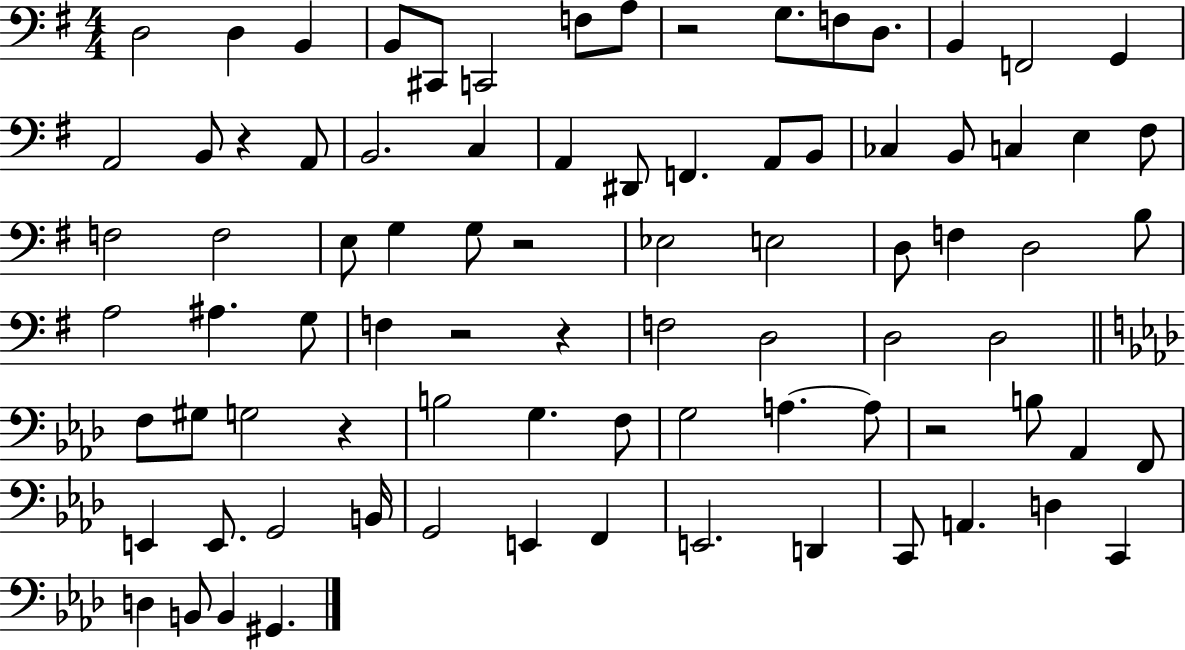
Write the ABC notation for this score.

X:1
T:
M:4/4
L:1/8
K:G clef=bass
D,4 D,2 B,,2 | B,, ^C,, =C,,4 =F, A, | z4 G,3/2 =F, D,3/2 | B,,2 =F,,4 G,,2 |
A,,4 B,, z2 A,, | B,,6 C,2 | A,,2 ^D,, =F,,3 A,, B,, | _C,2 B,, =C,2 E,2 F, |
=F,4 =F,4 | E, G,2 G, z4 | _E,4 =E,4 | D, =F,2 D,4 B, |
A,4 ^A,3 G, | =F,2 z4 z2 | =F,4 D,4 | D,4 D,4 ||
K:Fm clef=bass
F, ^G, =G,4 z2 | =B,4 G,3 F, | G,4 =A,3- =A, | z4 =B, A,,2 F,, |
=E,,2 =E,,3/2 G,,4 =B,,/2 | G,,4 =E,,2 F,,2 | =E,,6 =D,,2 | C,, =A,,3 =D,2 C,,2 |
=D,2 =B,, =B,,2 ^G,,3 |]